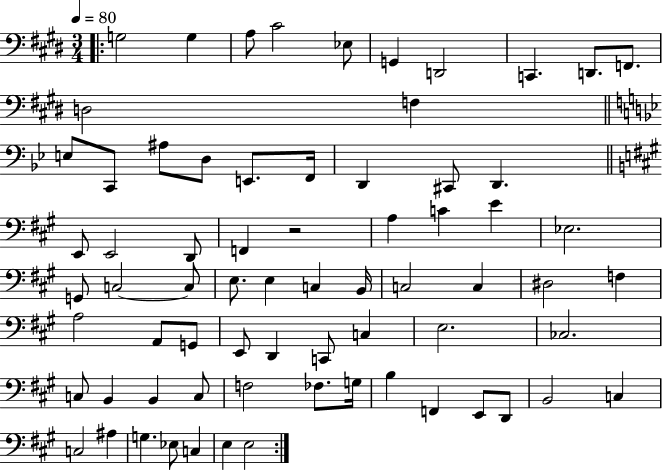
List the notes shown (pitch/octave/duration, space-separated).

G3/h G3/q A3/e C#4/h Eb3/e G2/q D2/h C2/q. D2/e. F2/e. D3/h F3/q E3/e C2/e A#3/e D3/e E2/e. F2/s D2/q C#2/e D2/q. E2/e E2/h D2/e F2/q R/h A3/q C4/q E4/q Eb3/h. G2/e C3/h C3/e E3/e. E3/q C3/q B2/s C3/h C3/q D#3/h F3/q A3/h A2/e G2/e E2/e D2/q C2/e C3/q E3/h. Cb3/h. C3/e B2/q B2/q C3/e F3/h Fb3/e. G3/s B3/q F2/q E2/e D2/e B2/h C3/q C3/h A#3/q G3/q. Eb3/e C3/q E3/q E3/h